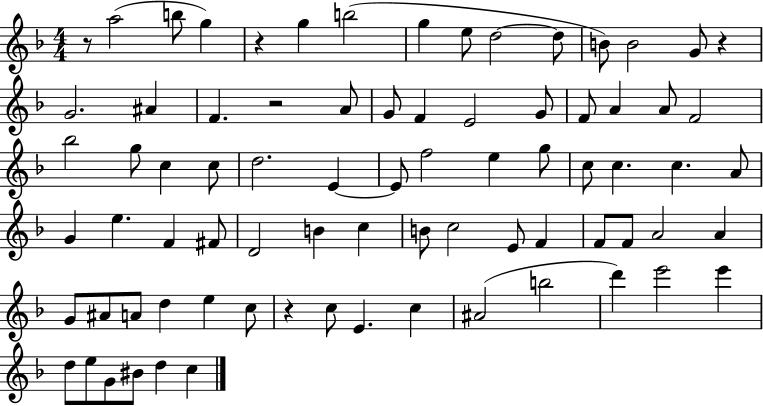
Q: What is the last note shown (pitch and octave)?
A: C5